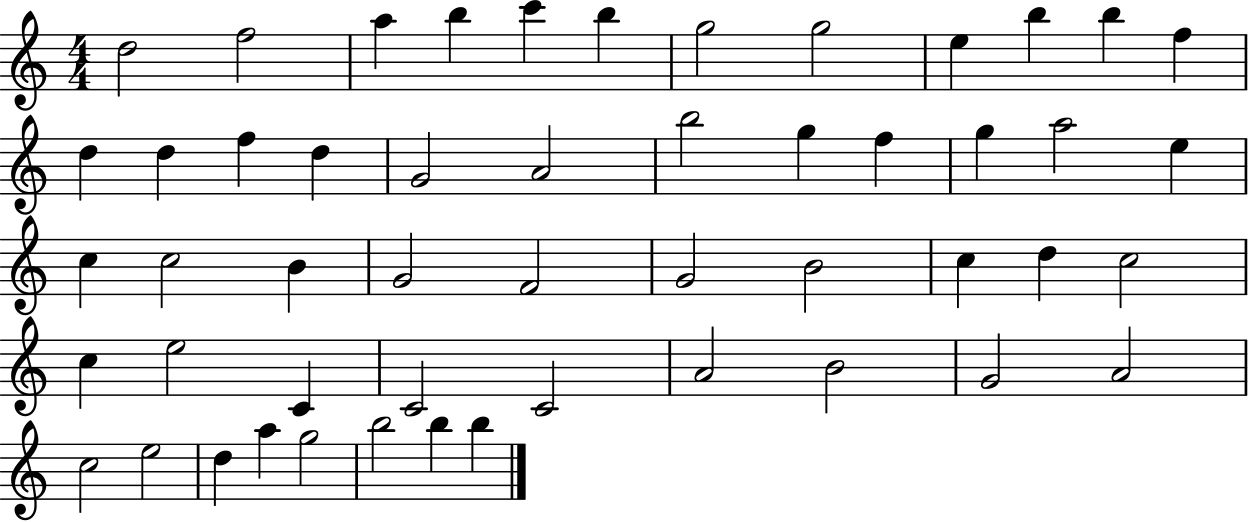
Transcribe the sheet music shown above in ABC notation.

X:1
T:
M:4/4
L:1/8
K:C
d4 f4 | a2 b2 c'2 b2 | g4 g4 | e2 b2 b2 f2 |
d2 d2 f2 d2 | G4 A4 | b4 g2 f2 | g2 a4 e2 |
c2 c4 B2 | G4 F4 | G4 B4 | c2 d2 c4 |
c2 e4 C2 | C4 C4 | A4 B4 | G4 A4 |
c4 e4 | d2 a2 g4 | b4 b2 b2 |]